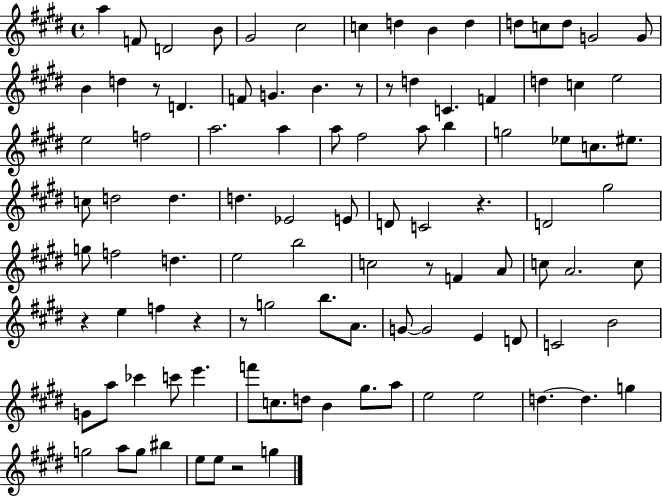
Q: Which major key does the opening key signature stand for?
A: E major